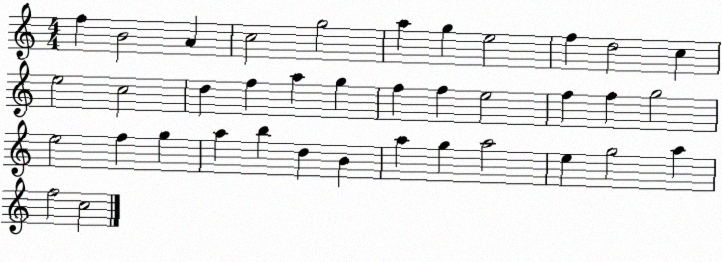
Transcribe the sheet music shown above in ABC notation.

X:1
T:
M:4/4
L:1/8
K:C
f2 B4 A2 | c4 g4 | a2 g2 e4 | f2 d4 c2 |
e4 c4 | d2 f2 a2 g2 | f2 f2 e4 | f2 f2 g4 |
e4 f2 g2 | a2 b2 d2 B2 | a2 g2 a4 | e2 g4 a2 |
f4 c4 |]